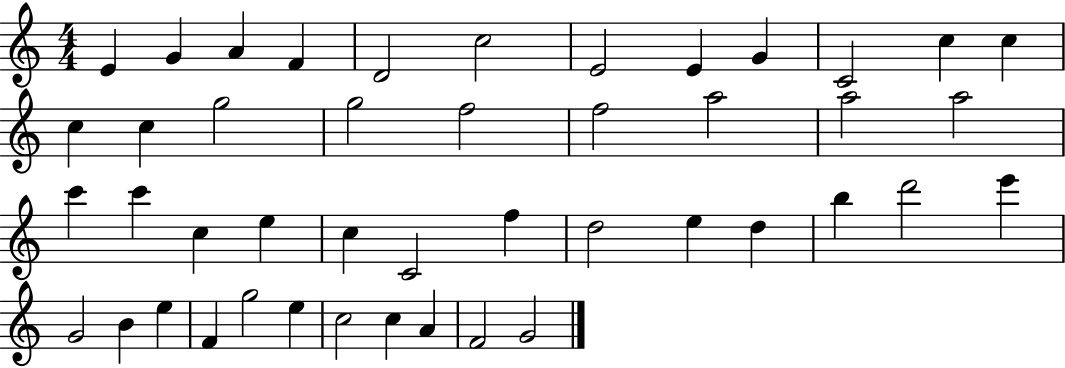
{
  \clef treble
  \numericTimeSignature
  \time 4/4
  \key c \major
  e'4 g'4 a'4 f'4 | d'2 c''2 | e'2 e'4 g'4 | c'2 c''4 c''4 | \break c''4 c''4 g''2 | g''2 f''2 | f''2 a''2 | a''2 a''2 | \break c'''4 c'''4 c''4 e''4 | c''4 c'2 f''4 | d''2 e''4 d''4 | b''4 d'''2 e'''4 | \break g'2 b'4 e''4 | f'4 g''2 e''4 | c''2 c''4 a'4 | f'2 g'2 | \break \bar "|."
}